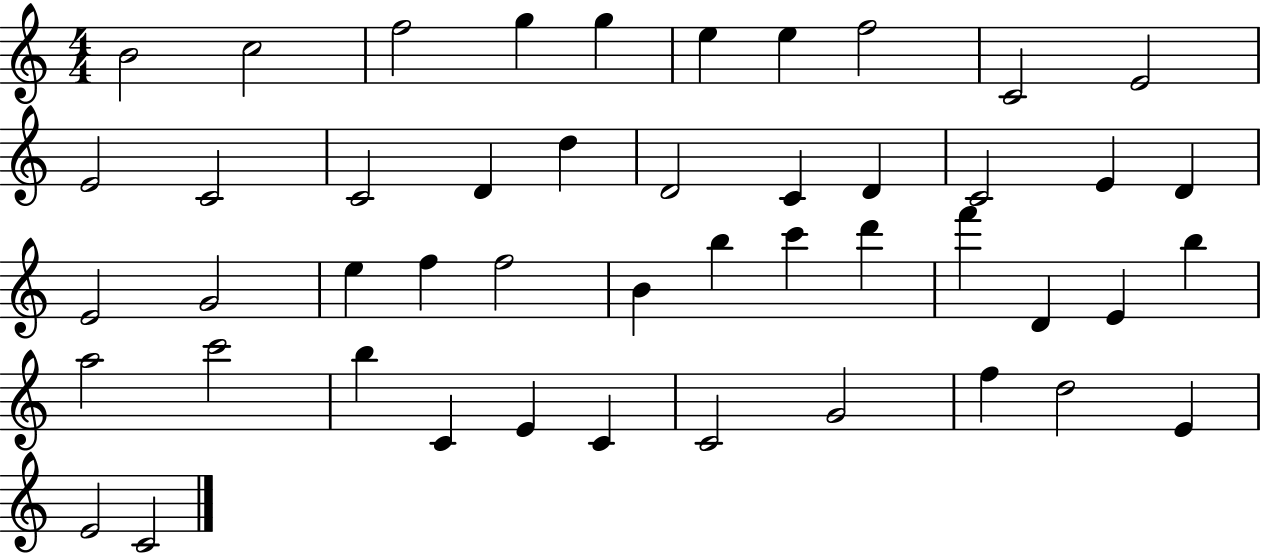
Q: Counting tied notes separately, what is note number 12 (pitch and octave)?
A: C4